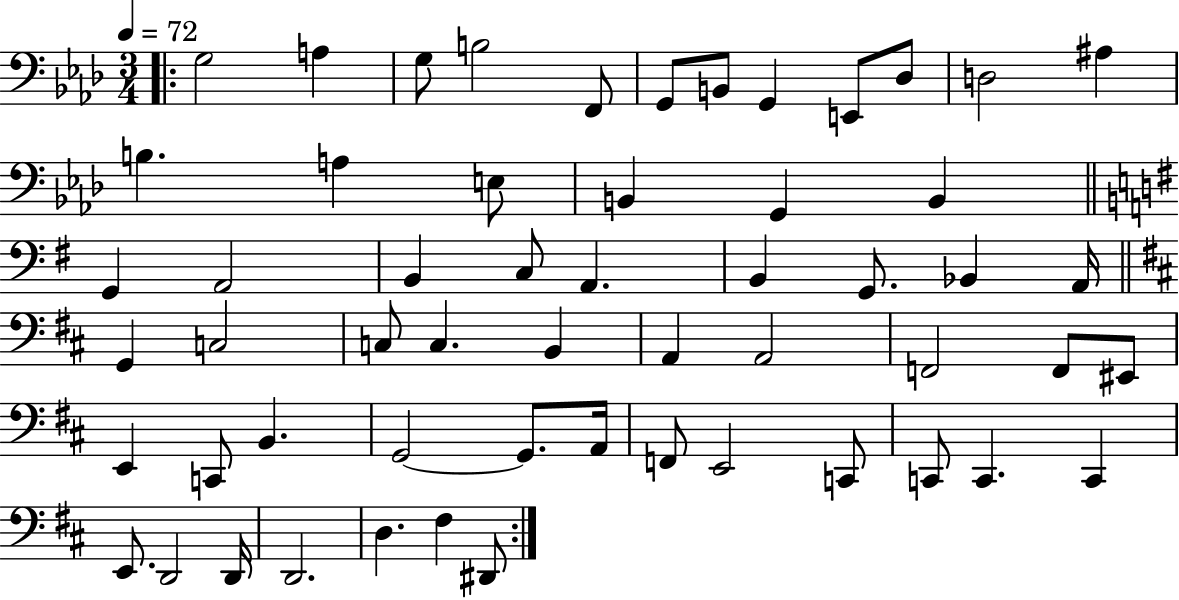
G3/h A3/q G3/e B3/h F2/e G2/e B2/e G2/q E2/e Db3/e D3/h A#3/q B3/q. A3/q E3/e B2/q G2/q B2/q G2/q A2/h B2/q C3/e A2/q. B2/q G2/e. Bb2/q A2/s G2/q C3/h C3/e C3/q. B2/q A2/q A2/h F2/h F2/e E#2/e E2/q C2/e B2/q. G2/h G2/e. A2/s F2/e E2/h C2/e C2/e C2/q. C2/q E2/e. D2/h D2/s D2/h. D3/q. F#3/q D#2/e